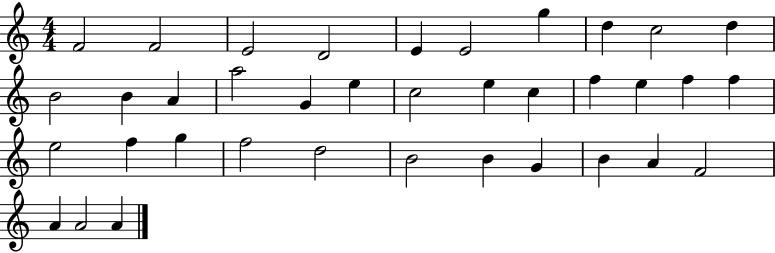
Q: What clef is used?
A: treble